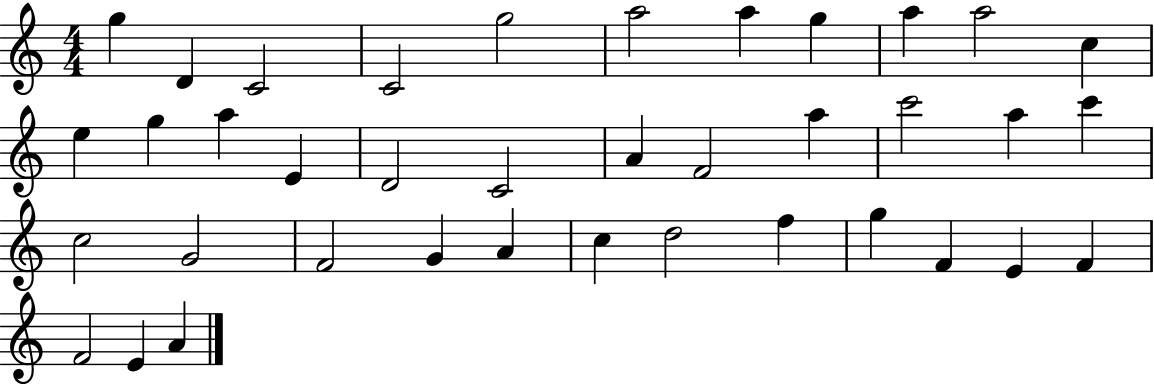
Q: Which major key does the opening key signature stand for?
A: C major